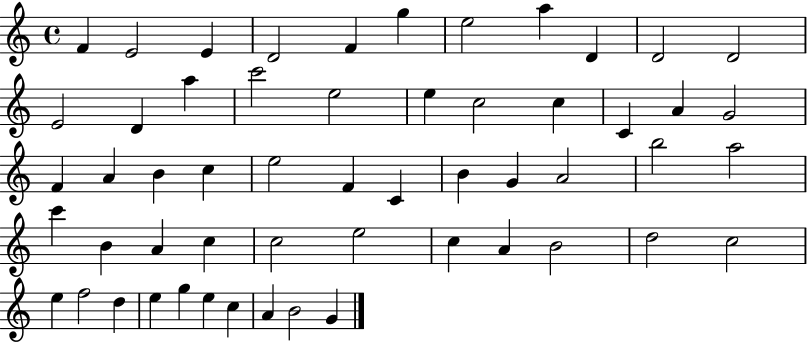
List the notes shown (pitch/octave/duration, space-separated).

F4/q E4/h E4/q D4/h F4/q G5/q E5/h A5/q D4/q D4/h D4/h E4/h D4/q A5/q C6/h E5/h E5/q C5/h C5/q C4/q A4/q G4/h F4/q A4/q B4/q C5/q E5/h F4/q C4/q B4/q G4/q A4/h B5/h A5/h C6/q B4/q A4/q C5/q C5/h E5/h C5/q A4/q B4/h D5/h C5/h E5/q F5/h D5/q E5/q G5/q E5/q C5/q A4/q B4/h G4/q